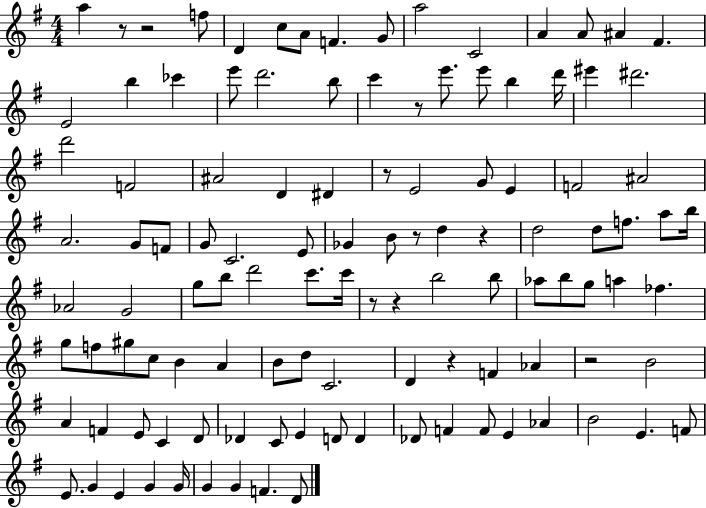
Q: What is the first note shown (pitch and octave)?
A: A5